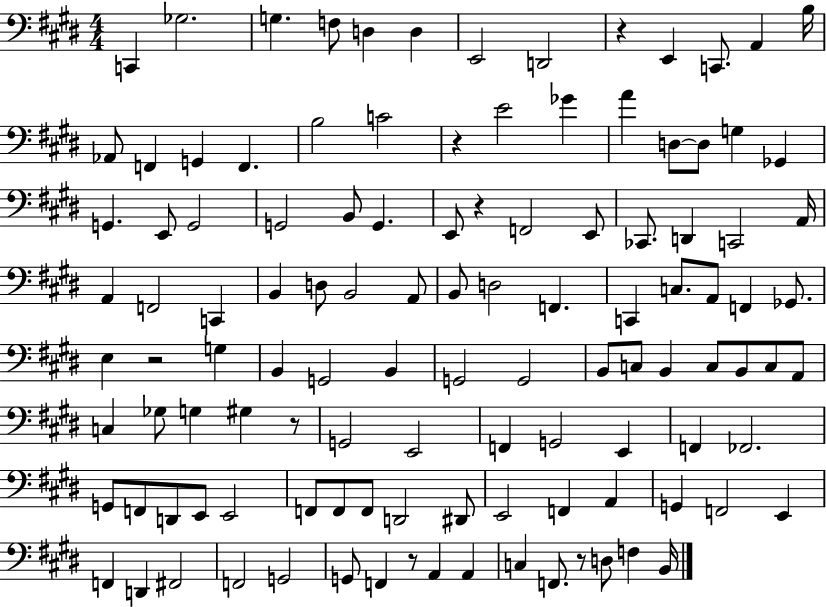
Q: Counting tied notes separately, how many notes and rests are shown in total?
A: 115